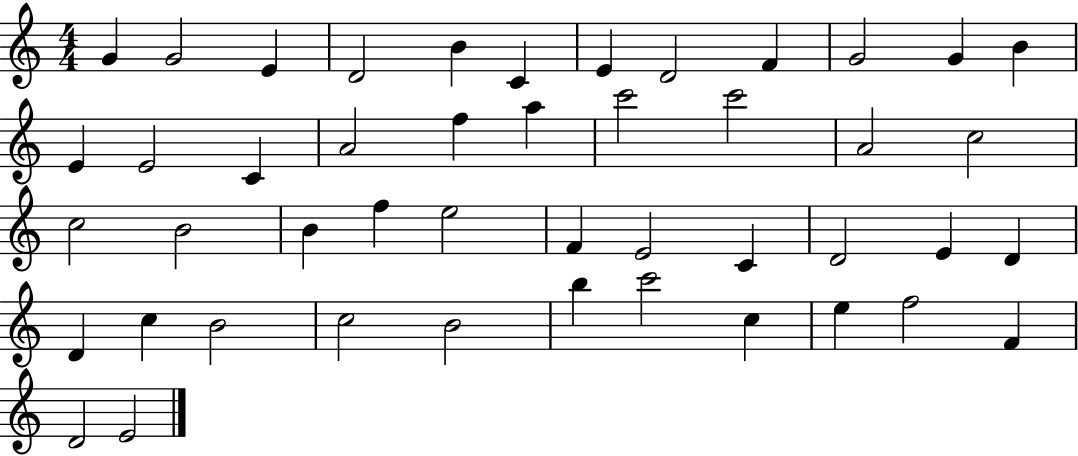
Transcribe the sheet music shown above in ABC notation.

X:1
T:
M:4/4
L:1/8
K:C
G2 G4 E2 | D4 B2 C2 | E2 D4 F2 | G4 G2 B2 |
E2 E4 C2 | A4 f2 a2 | c'4 c'4 | A4 c4 |
c4 B4 | B2 f2 e4 | F2 E4 C2 | D4 E2 D2 |
D2 c2 B4 | c4 B4 | b2 c'4 c2 | e2 f4 F2 |
D4 E4 |]